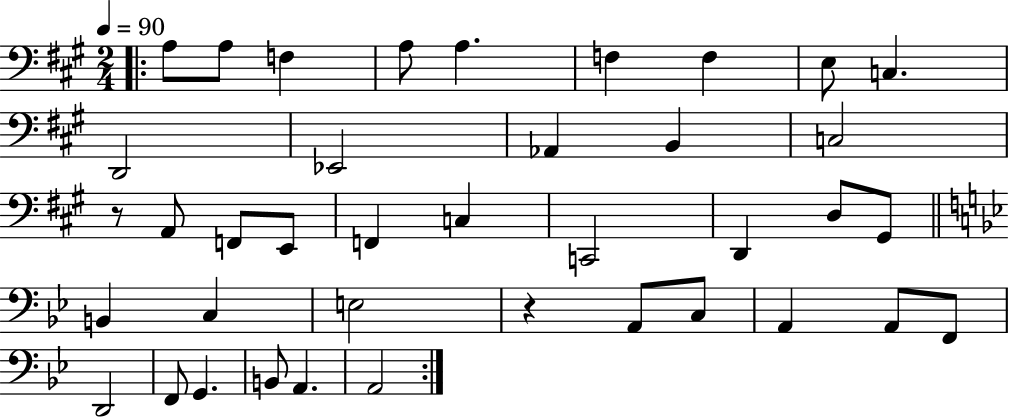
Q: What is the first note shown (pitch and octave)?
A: A3